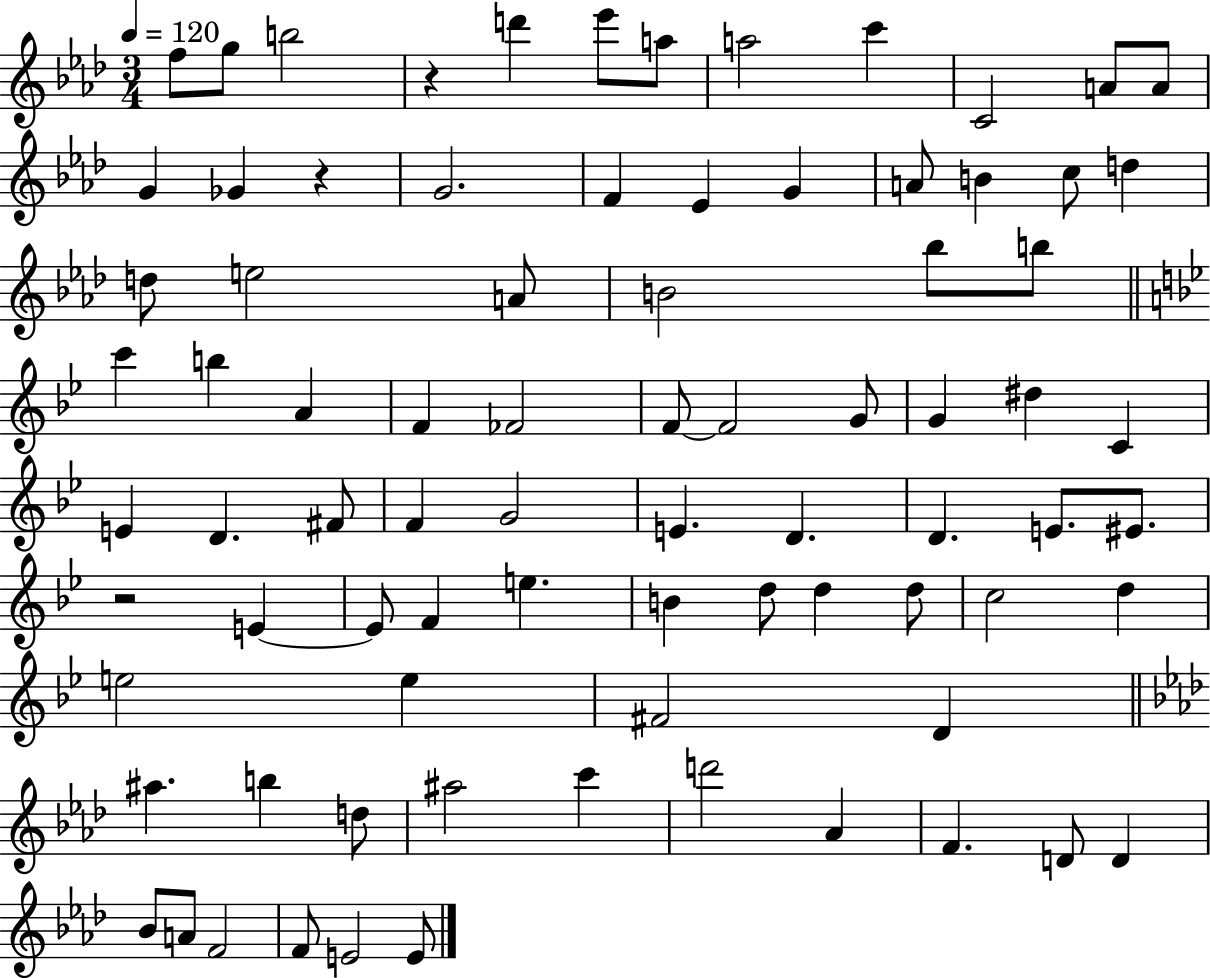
X:1
T:
M:3/4
L:1/8
Q:1/4=120
K:Ab
f g =b4 | z2 =d'2 e' =a | =a4 c'2 | C4 =A =A |
G2 _G2 z2 | G6 | F2 E2 G2 | =A =B2 c =d2 |
=d =e4 =A | =B4 _b =b ||
K:Gm
c'2 =b2 A2 | F2 _F4 | F- F4 G | G2 ^d2 C2 |
=E2 D3 ^F | F2 G4 | =E3 D3 | D3 =E3/2 ^E3/2 |
z4 =E2- | =E F2 =e3 | =B2 d d2 d | c4 d2 |
=e4 =e2 | ^F4 D2 ||
K:Fm
^a3 =b2 =d | ^a4 c'2 | =d'4 A2 | F3 =D =D2 |
B =A F4 | F =E4 =E |]